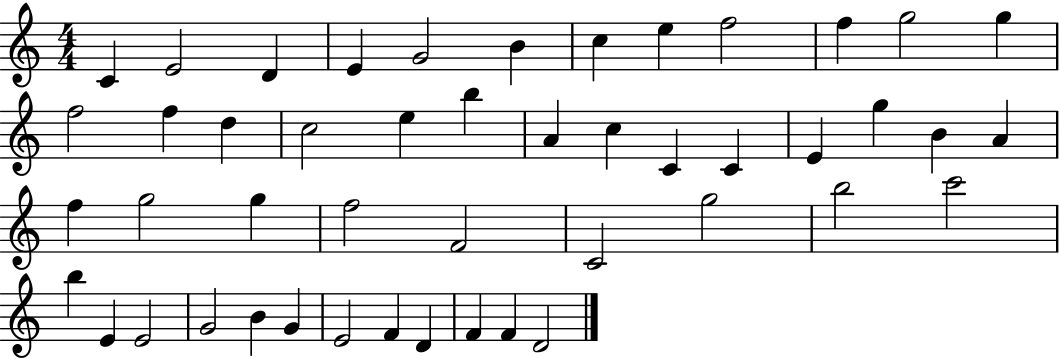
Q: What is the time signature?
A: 4/4